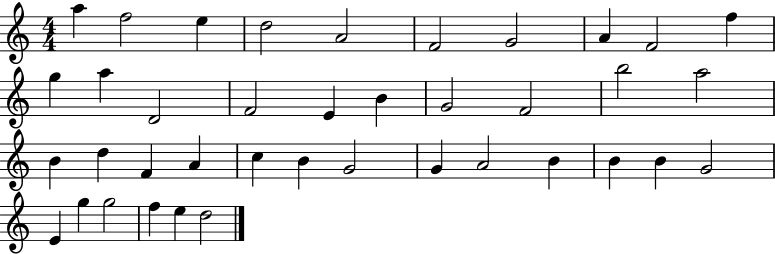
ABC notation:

X:1
T:
M:4/4
L:1/8
K:C
a2 f4 e2 | d4 A4 | F4 G4 | A2 F4 f2 |
g2 a2 D4 | F4 E2 B2 | G4 F4 | b4 a4 |
B2 d2 F2 A2 | c2 B2 G4 | G2 A4 B2 | B2 B2 G4 |
E2 g2 g4 | f2 e2 d4 |]